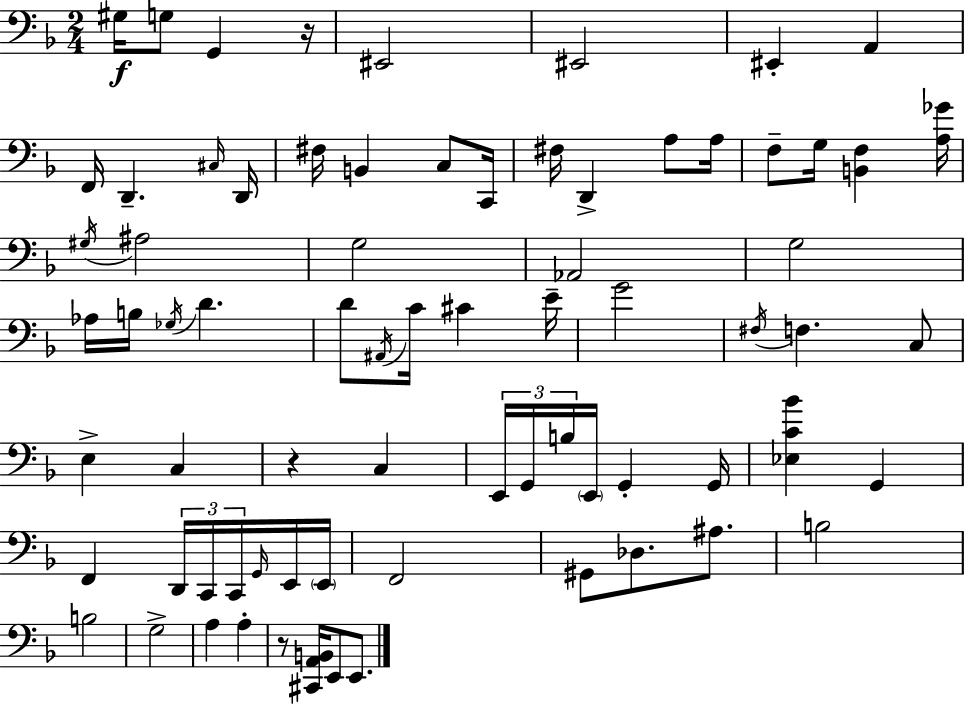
G#3/s G3/e G2/q R/s E#2/h E#2/h E#2/q A2/q F2/s D2/q. {C#3/s} D2/s F#3/s B2/q C3/e C2/s F#3/s D2/q A3/e A3/s F3/e G3/s [B2,F3]/q [A3,Gb4]/s {G#3/s} A#3/h G3/h Ab2/h G3/h Ab3/s B3/s {Gb3/s} D4/q. D4/e {A#2/s} C4/s C#4/q E4/s G4/h {F#3/s} F3/q. C3/e E3/q C3/q R/q C3/q 3(E2/s G2/s B3/s) E2/s G2/q G2/s [Eb3,C4,Bb4]/q G2/q F2/q 3(D2/s C2/s C2/s) {G2/s} E2/s E2/s F2/h G#2/e Db3/e. A#3/e. B3/h B3/h G3/h A3/q A3/q R/e [C#2,A2,B2]/s E2/e E2/e.